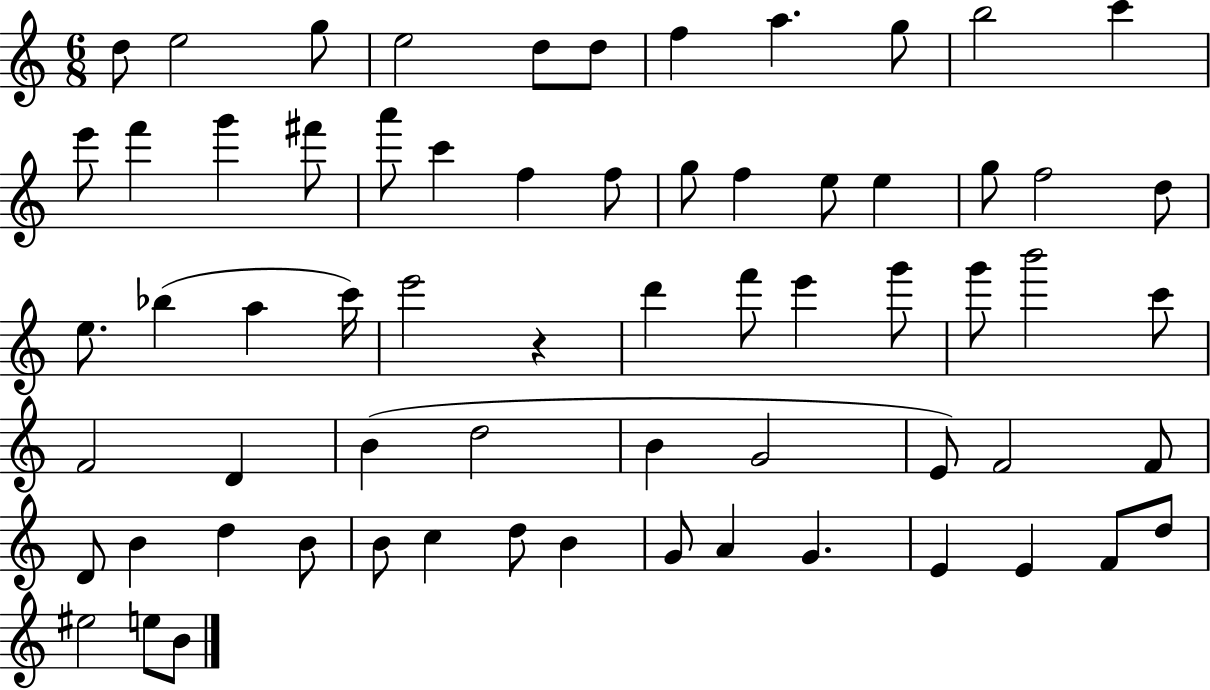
D5/e E5/h G5/e E5/h D5/e D5/e F5/q A5/q. G5/e B5/h C6/q E6/e F6/q G6/q F#6/e A6/e C6/q F5/q F5/e G5/e F5/q E5/e E5/q G5/e F5/h D5/e E5/e. Bb5/q A5/q C6/s E6/h R/q D6/q F6/e E6/q G6/e G6/e B6/h C6/e F4/h D4/q B4/q D5/h B4/q G4/h E4/e F4/h F4/e D4/e B4/q D5/q B4/e B4/e C5/q D5/e B4/q G4/e A4/q G4/q. E4/q E4/q F4/e D5/e E#5/h E5/e B4/e